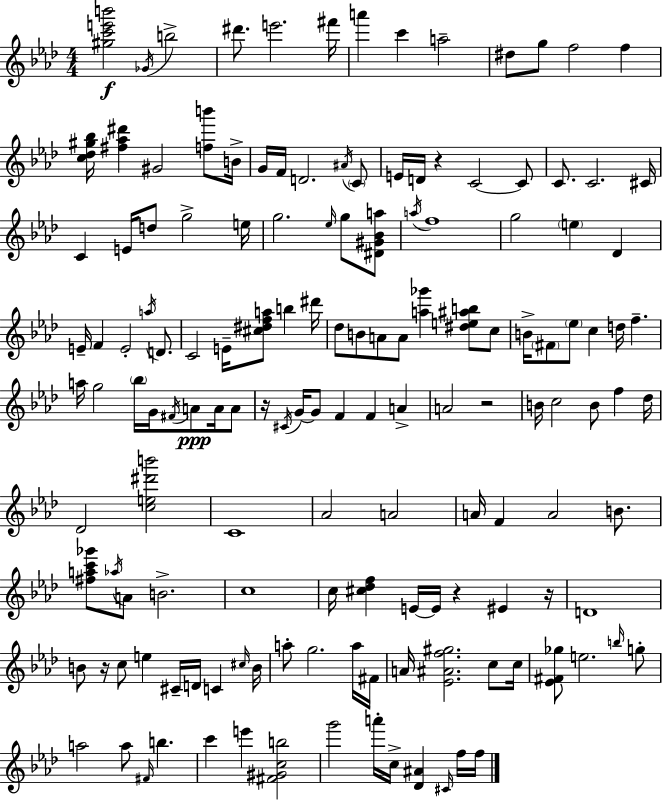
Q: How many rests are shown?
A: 6